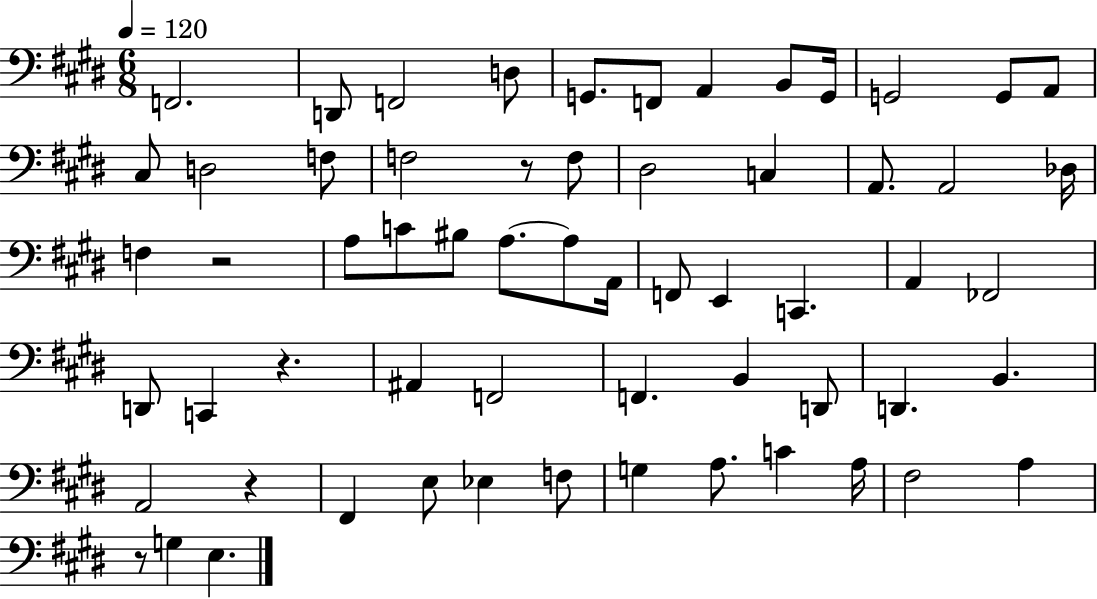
F2/h. D2/e F2/h D3/e G2/e. F2/e A2/q B2/e G2/s G2/h G2/e A2/e C#3/e D3/h F3/e F3/h R/e F3/e D#3/h C3/q A2/e. A2/h Db3/s F3/q R/h A3/e C4/e B#3/e A3/e. A3/e A2/s F2/e E2/q C2/q. A2/q Fb2/h D2/e C2/q R/q. A#2/q F2/h F2/q. B2/q D2/e D2/q. B2/q. A2/h R/q F#2/q E3/e Eb3/q F3/e G3/q A3/e. C4/q A3/s F#3/h A3/q R/e G3/q E3/q.